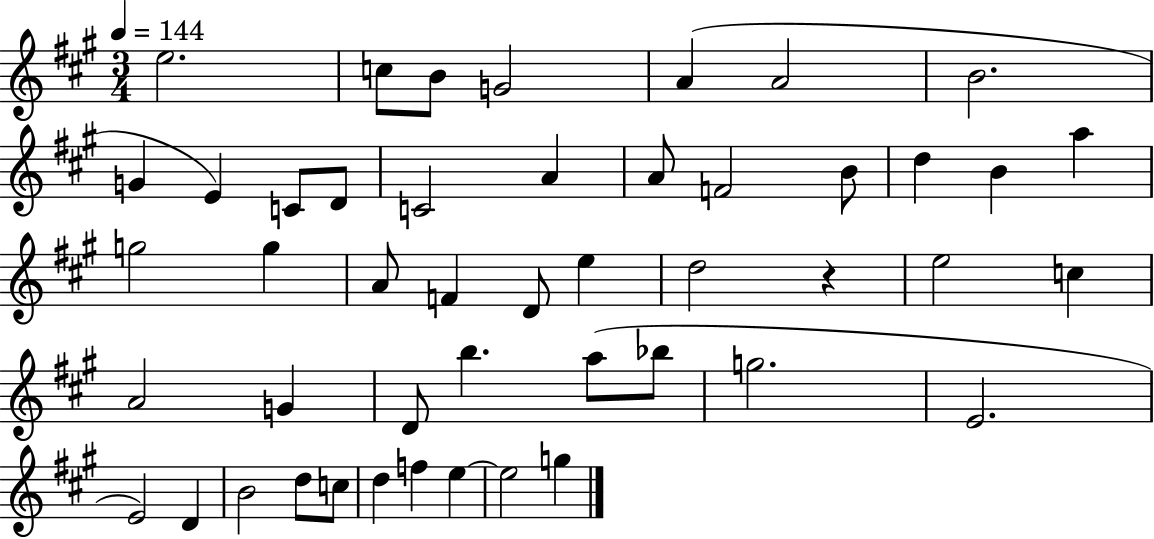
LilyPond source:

{
  \clef treble
  \numericTimeSignature
  \time 3/4
  \key a \major
  \tempo 4 = 144
  e''2. | c''8 b'8 g'2 | a'4( a'2 | b'2. | \break g'4 e'4) c'8 d'8 | c'2 a'4 | a'8 f'2 b'8 | d''4 b'4 a''4 | \break g''2 g''4 | a'8 f'4 d'8 e''4 | d''2 r4 | e''2 c''4 | \break a'2 g'4 | d'8 b''4. a''8( bes''8 | g''2. | e'2. | \break e'2) d'4 | b'2 d''8 c''8 | d''4 f''4 e''4~ | e''2 g''4 | \break \bar "|."
}